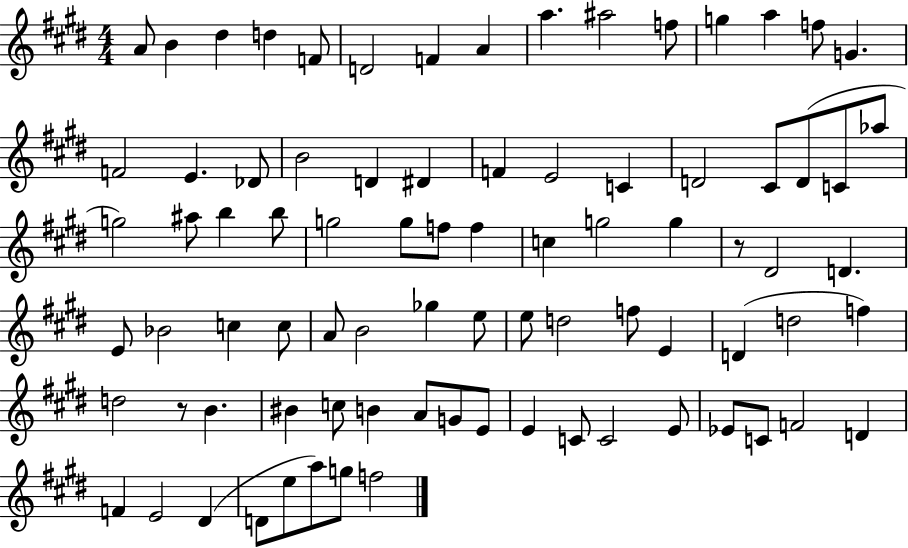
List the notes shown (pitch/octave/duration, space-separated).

A4/e B4/q D#5/q D5/q F4/e D4/h F4/q A4/q A5/q. A#5/h F5/e G5/q A5/q F5/e G4/q. F4/h E4/q. Db4/e B4/h D4/q D#4/q F4/q E4/h C4/q D4/h C#4/e D4/e C4/e Ab5/e G5/h A#5/e B5/q B5/e G5/h G5/e F5/e F5/q C5/q G5/h G5/q R/e D#4/h D4/q. E4/e Bb4/h C5/q C5/e A4/e B4/h Gb5/q E5/e E5/e D5/h F5/e E4/q D4/q D5/h F5/q D5/h R/e B4/q. B#4/q C5/e B4/q A4/e G4/e E4/e E4/q C4/e C4/h E4/e Eb4/e C4/e F4/h D4/q F4/q E4/h D#4/q D4/e E5/e A5/e G5/e F5/h